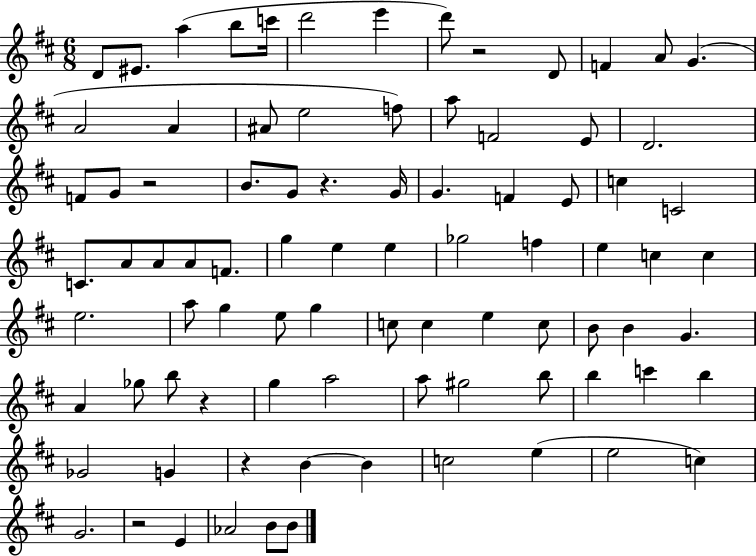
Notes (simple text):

D4/e E#4/e. A5/q B5/e C6/s D6/h E6/q D6/e R/h D4/e F4/q A4/e G4/q. A4/h A4/q A#4/e E5/h F5/e A5/e F4/h E4/e D4/h. F4/e G4/e R/h B4/e. G4/e R/q. G4/s G4/q. F4/q E4/e C5/q C4/h C4/e. A4/e A4/e A4/e F4/e. G5/q E5/q E5/q Gb5/h F5/q E5/q C5/q C5/q E5/h. A5/e G5/q E5/e G5/q C5/e C5/q E5/q C5/e B4/e B4/q G4/q. A4/q Gb5/e B5/e R/q G5/q A5/h A5/e G#5/h B5/e B5/q C6/q B5/q Gb4/h G4/q R/q B4/q B4/q C5/h E5/q E5/h C5/q G4/h. R/h E4/q Ab4/h B4/e B4/e